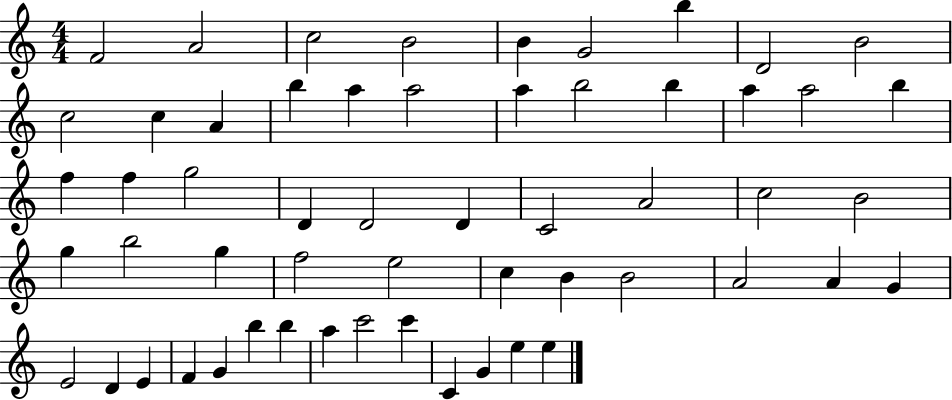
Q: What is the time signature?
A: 4/4